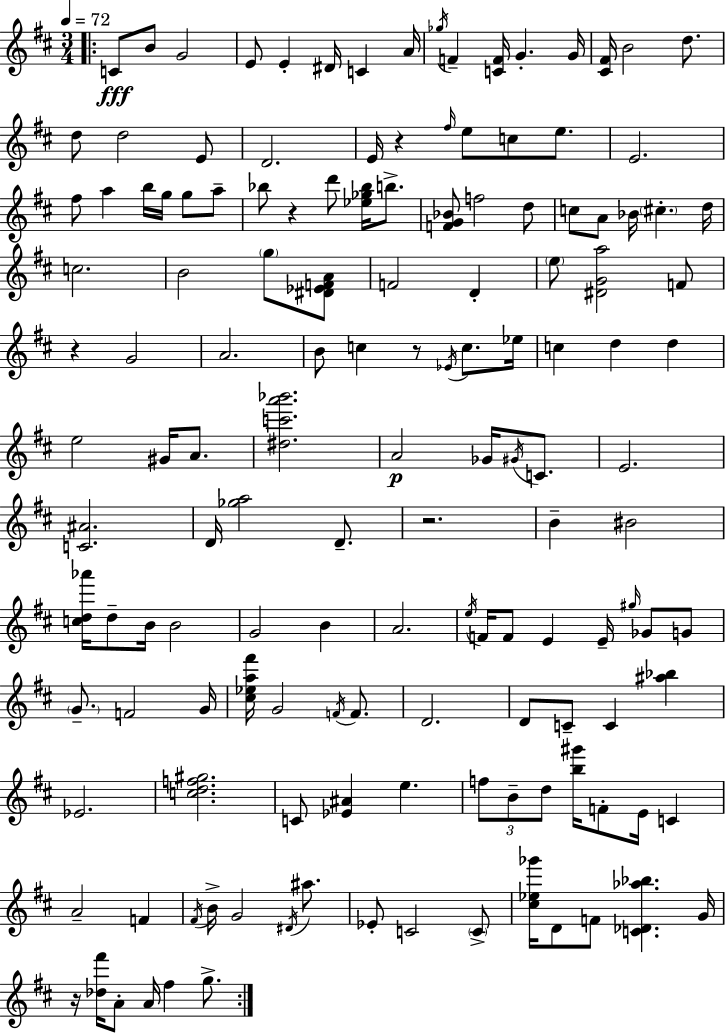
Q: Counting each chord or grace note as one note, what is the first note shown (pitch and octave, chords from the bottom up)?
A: C4